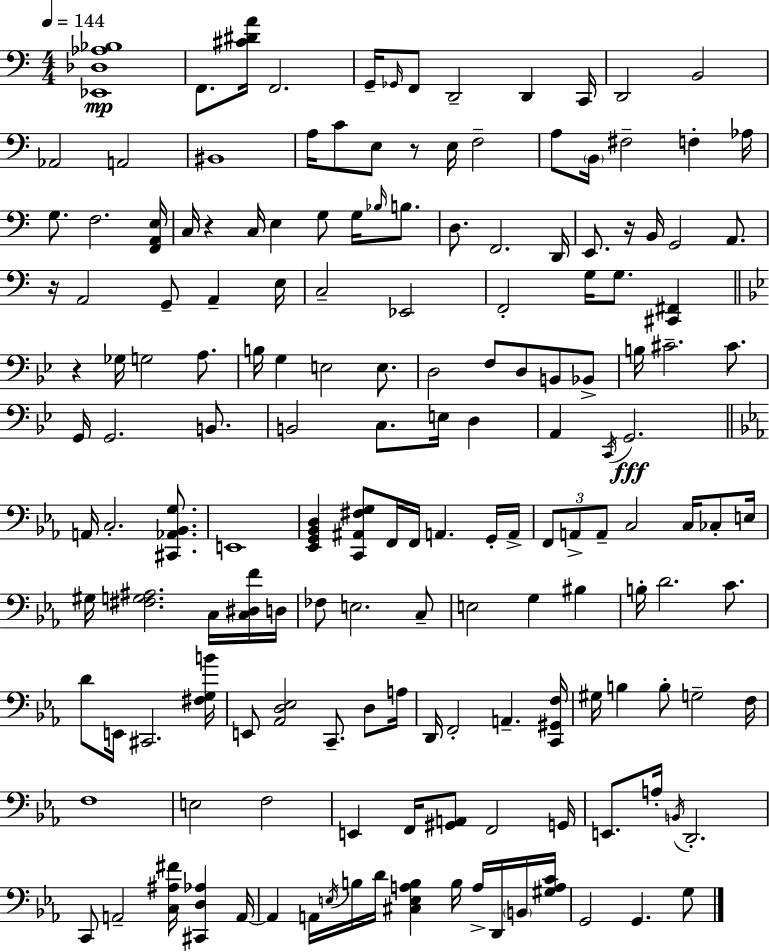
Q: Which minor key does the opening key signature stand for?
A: A minor